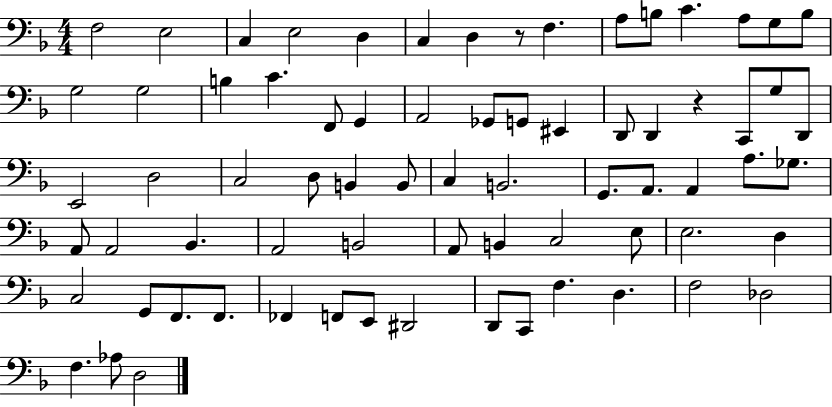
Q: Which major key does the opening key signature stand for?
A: F major